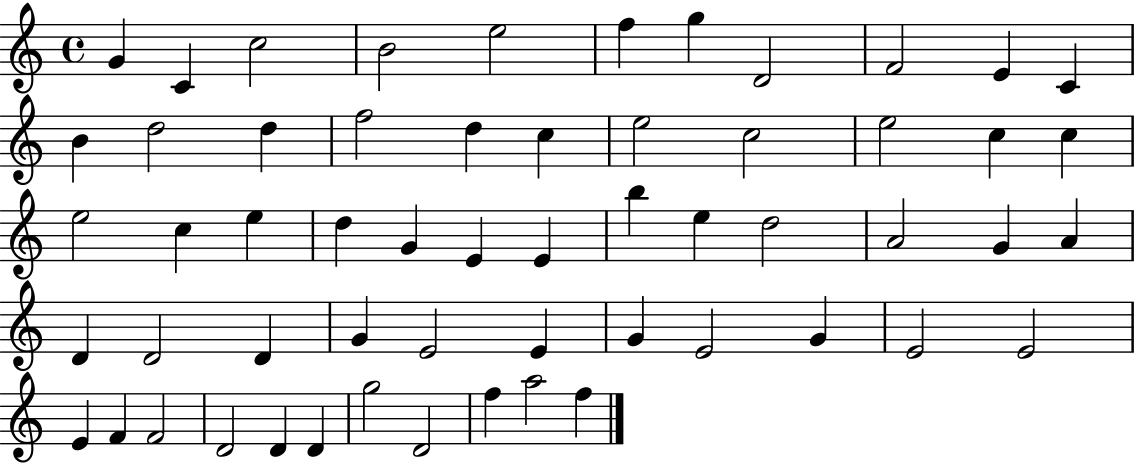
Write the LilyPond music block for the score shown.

{
  \clef treble
  \time 4/4
  \defaultTimeSignature
  \key c \major
  g'4 c'4 c''2 | b'2 e''2 | f''4 g''4 d'2 | f'2 e'4 c'4 | \break b'4 d''2 d''4 | f''2 d''4 c''4 | e''2 c''2 | e''2 c''4 c''4 | \break e''2 c''4 e''4 | d''4 g'4 e'4 e'4 | b''4 e''4 d''2 | a'2 g'4 a'4 | \break d'4 d'2 d'4 | g'4 e'2 e'4 | g'4 e'2 g'4 | e'2 e'2 | \break e'4 f'4 f'2 | d'2 d'4 d'4 | g''2 d'2 | f''4 a''2 f''4 | \break \bar "|."
}